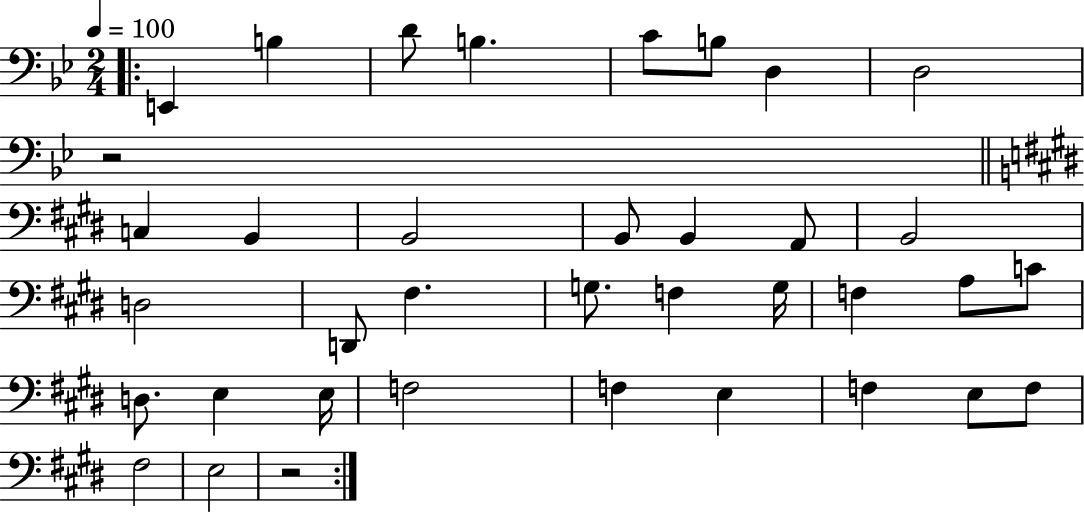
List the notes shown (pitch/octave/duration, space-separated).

E2/q B3/q D4/e B3/q. C4/e B3/e D3/q D3/h R/h C3/q B2/q B2/h B2/e B2/q A2/e B2/h D3/h D2/e F#3/q. G3/e. F3/q G3/s F3/q A3/e C4/e D3/e. E3/q E3/s F3/h F3/q E3/q F3/q E3/e F3/e F#3/h E3/h R/h